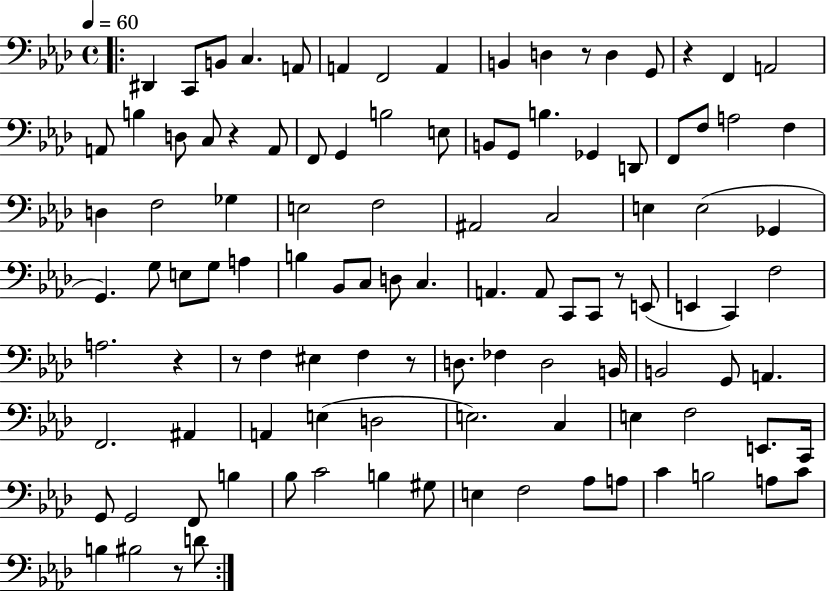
X:1
T:
M:C
L:1/8
Q:1/4=60
K:Ab clef=bass
|: ^D,,2 C,, =B,, C,3 =A,, | =A,,2 F,,4 =A,,2 | =B,,2 =D,2 z =D,2 G,, | z2 F,,2 =A,,4 |
=A,, =B,2 =D, C, z2 =A,, | F,, G,,2 =B,4 =E, | =B,, G,, =B,3 _G,,2 =D,, | F,, F, =A,4 F,2 |
=D,2 F,4 _G,2 | =E,4 F,4 | ^A,,4 C,4 | =E,2 (=E,4 _G,,2 |
G,,3) G, =E, G, =A,2 | =B,2 _B,, C, =D, C,3 | =A,,3 =A,, C,, C,, z (=E,, | =E,,2 C,,2) F,4 |
=A,6 z2 | z F,2 ^E,2 F,2 z | =D,3/2 _F,2 =D,4 =B,,/2 | =B,,4 G,, =A,,3 |
F,,6 ^A,,2 | =A,,2 (=E,2 =D,4 | =E,6) C,2 | =E,2 F,4 =E,,3/2 C,,/2 |
G,, G,,4 F,, =B,2 | B, C4 =B,2 ^G, | =E,2 F,4 A, =A, | C2 =B,4 =A, C |
=B,2 ^B,4 z =D :|